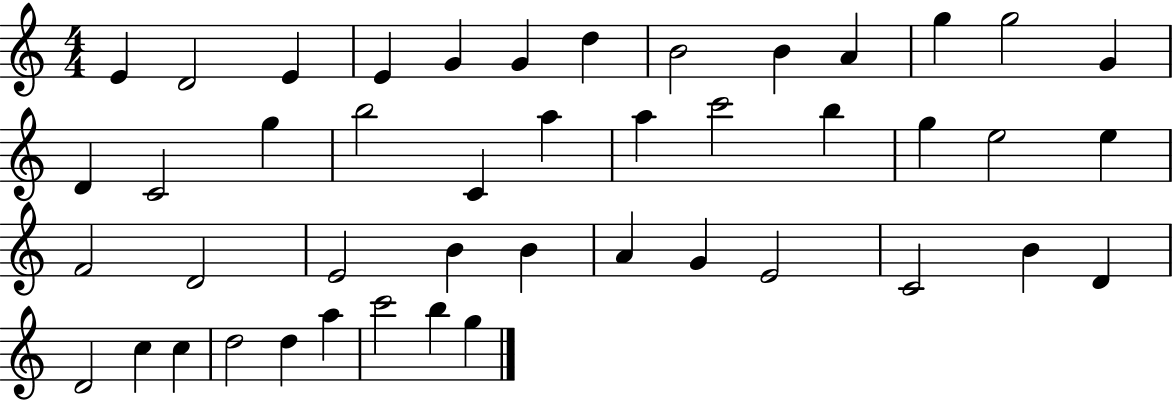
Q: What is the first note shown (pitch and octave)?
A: E4